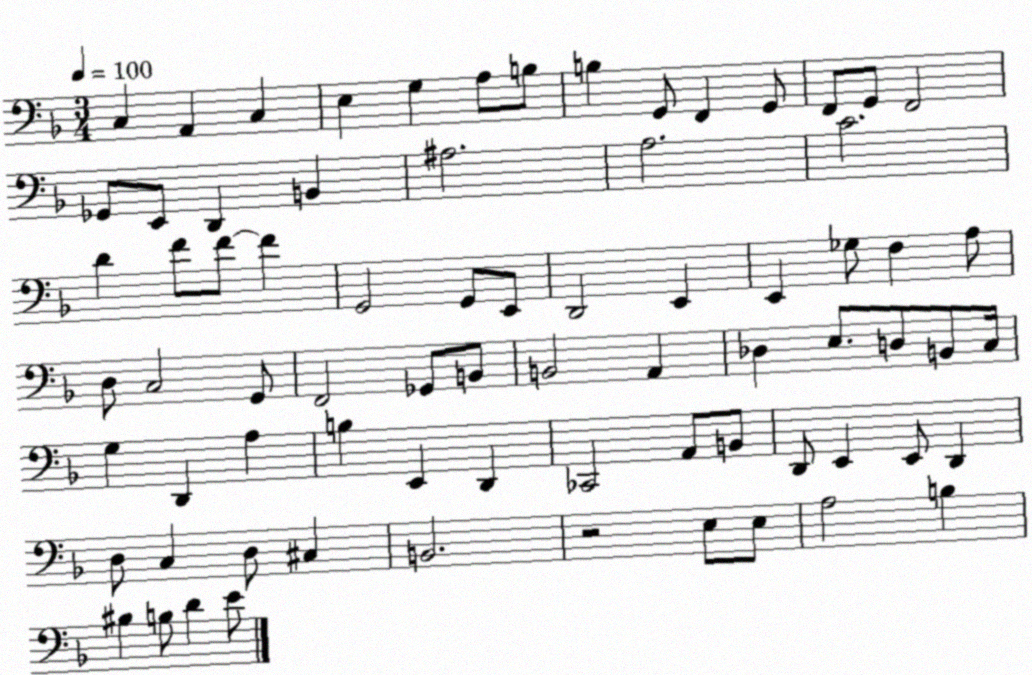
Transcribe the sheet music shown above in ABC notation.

X:1
T:
M:3/4
L:1/8
Q:1/4=100
K:F clef=bass
C,2 A,,2 C,2 | E,2 G,2 A, =B, | =B,2 G,, F,,2 G,, | F,, G,, F,,4 |
_G,, E,, D,,2 =B,,2 | ^A,6 | A,6 | C6 |
D2 F F- F2 | G,,4 G,, E,, | D,,4 E,,2 | E,,2 _G, F,2 A, |
D, C,4 G,, | F,,4 _G,, =B,, | =B,,4 A,,2 | _D,2 E,3/2 =D, =B,, C,/2 |
G,2 D,,2 A,2 | =B,2 E,,2 D,,2 | _C,,4 A,, =B,, | D,, E,,2 E,, D,,2 |
D, C,2 D, ^C,2 | =B,,6 | z4 E, E, | A,4 =B,2 |
^B,2 =B, D2 E |]